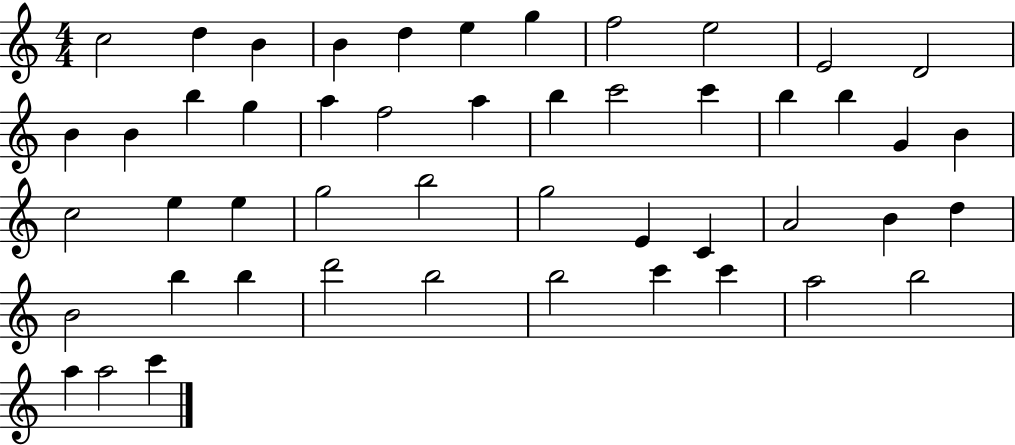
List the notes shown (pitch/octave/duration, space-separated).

C5/h D5/q B4/q B4/q D5/q E5/q G5/q F5/h E5/h E4/h D4/h B4/q B4/q B5/q G5/q A5/q F5/h A5/q B5/q C6/h C6/q B5/q B5/q G4/q B4/q C5/h E5/q E5/q G5/h B5/h G5/h E4/q C4/q A4/h B4/q D5/q B4/h B5/q B5/q D6/h B5/h B5/h C6/q C6/q A5/h B5/h A5/q A5/h C6/q